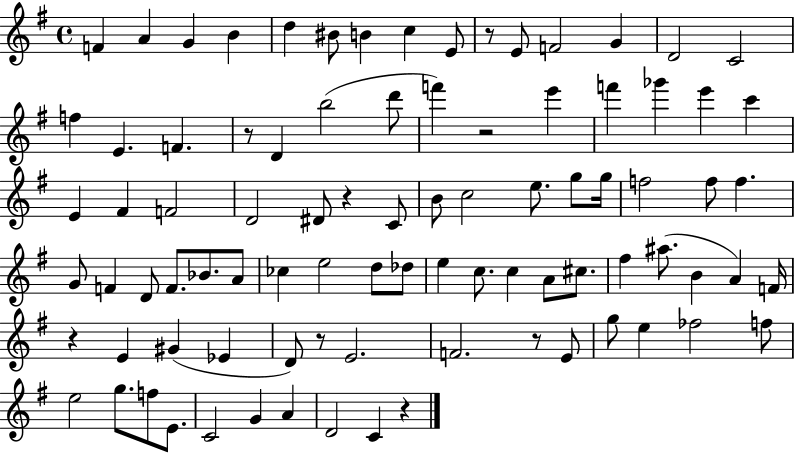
X:1
T:
M:C
L:1/8
K:G
=F2 A2 G2 B2 | d2 ^B =B2 c2 E | z E =F4 G2 | D4 C4 |
=f2 E3 =F3 | z D2 (b4 d' | =f'2) z4 e'2 | =f'2 _g'2 e'2 c'2 |
E2 F2 =F4 | D4 ^D z2 C | B c4 e3/2 g g/2 | =f4 =f =f3 |
G =F2 D =F3/2 _B3/2 A | _c2 e4 d _d | e2 c3/2 c2 A ^c3/2 | f2 (^a3/2 B2 =A2) =F/2 |
z2 E2 (^G2 _E2 | D) z E6 | =F6 z E | g e2 _f4 =f |
e4 g3/2 =f E3/2 | C4 G2 A2 | D4 C2 z2 |]